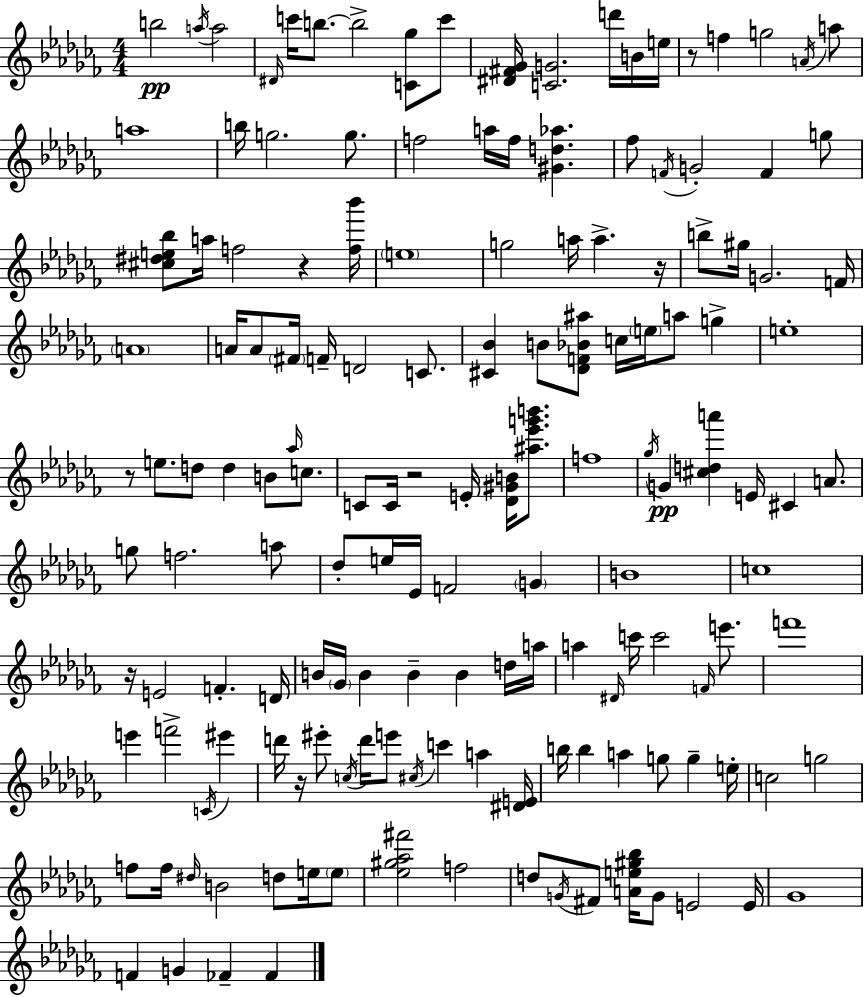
{
  \clef treble
  \numericTimeSignature
  \time 4/4
  \key aes \minor
  b''2\pp \acciaccatura { a''16 } a''2 | \grace { dis'16 } c'''16 b''8.~ b''2-> <c' ges''>8 c'''8 | <dis' fis' ges'>16 <c' g'>2. d'''16 b'16 e''16 | r8 f''4 g''2 \acciaccatura { a'16 } a''8 | \break a''1 | b''16 g''2. g''8. | f''2 a''16 f''16 <gis' d'' aes''>4. | fes''8 \acciaccatura { f'16 } g'2-. f'4 g''8 | \break <cis'' dis'' e'' bes''>8 a''16 f''2 r4 <f'' bes'''>16 | \parenthesize e''1 | g''2 a''16 a''4.-> r16 | b''8-> gis''16 g'2. f'16 | \break \parenthesize a'1 | a'16 a'8 \parenthesize fis'16 f'16-- d'2 c'8. | <cis' bes'>4 b'8 <des' f' bes' ais''>8 c''16 \parenthesize e''16 a''8 g''4-> | e''1-. | \break r8 e''8. d''8 d''4 b'8 \grace { aes''16 } c''8. | c'8 c'16 r2 e'16-. <des' gis' b'>16 <ais'' ees''' g''' b'''>8. | f''1 | \acciaccatura { ges''16 } g'4\pp <cis'' d'' a'''>4 e'16 cis'4 a'8. | \break g''8 f''2. a''8 | des''8-. e''16 ees'16 f'2 \parenthesize g'4 | b'1 | c''1 | \break r16 e'2 f'4.-. d'16 | b'16 \parenthesize ges'16 b'4 b'4-- b'4 d''16 a''16 | a''4 \grace { dis'16 } c'''16 c'''2 \grace { f'16 } e'''8. | f'''1 | \break e'''4 f'''2-> \acciaccatura { c'16 } eis'''4 | d'''16 r16 eis'''8-. \acciaccatura { c''16 } d'''16 e'''8 \acciaccatura { cis''16 } c'''4 a''4 <dis' e'>16 | b''16 b''4 a''4 g''8 g''4-- e''16-. | c''2 g''2 | \break f''8 f''16 \grace { dis''16 } b'2 d''8 e''16 \parenthesize e''8 | <ees'' gis'' aes'' fis'''>2 f''2 | d''8 \acciaccatura { g'16 } fis'8 <a' e'' gis'' bes''>16 g'8 e'2 e'16 | ges'1 | \break f'4 g'4 fes'4-- fes'4 | \bar "|."
}